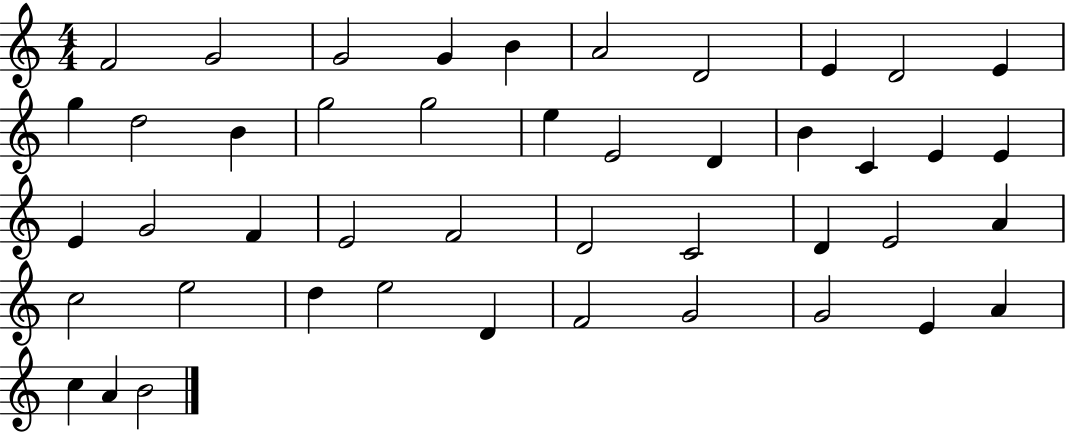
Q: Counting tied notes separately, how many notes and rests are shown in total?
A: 45